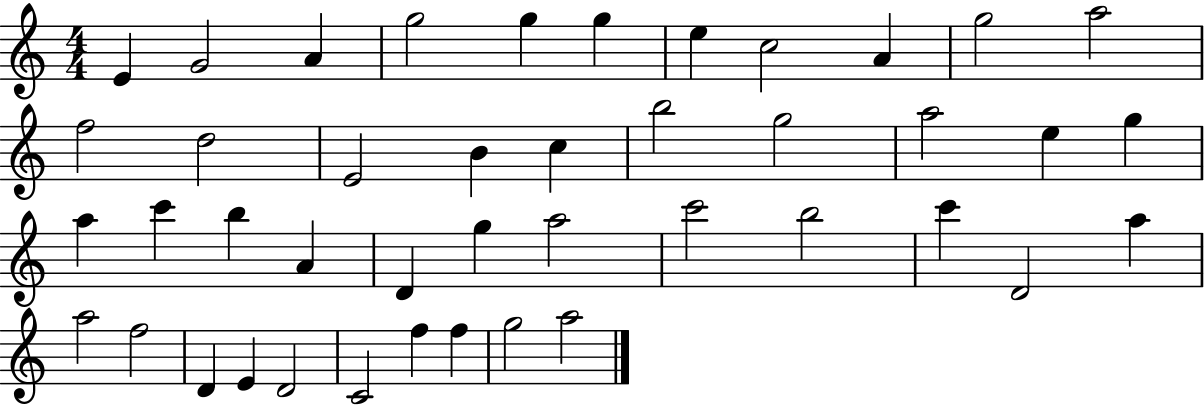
{
  \clef treble
  \numericTimeSignature
  \time 4/4
  \key c \major
  e'4 g'2 a'4 | g''2 g''4 g''4 | e''4 c''2 a'4 | g''2 a''2 | \break f''2 d''2 | e'2 b'4 c''4 | b''2 g''2 | a''2 e''4 g''4 | \break a''4 c'''4 b''4 a'4 | d'4 g''4 a''2 | c'''2 b''2 | c'''4 d'2 a''4 | \break a''2 f''2 | d'4 e'4 d'2 | c'2 f''4 f''4 | g''2 a''2 | \break \bar "|."
}